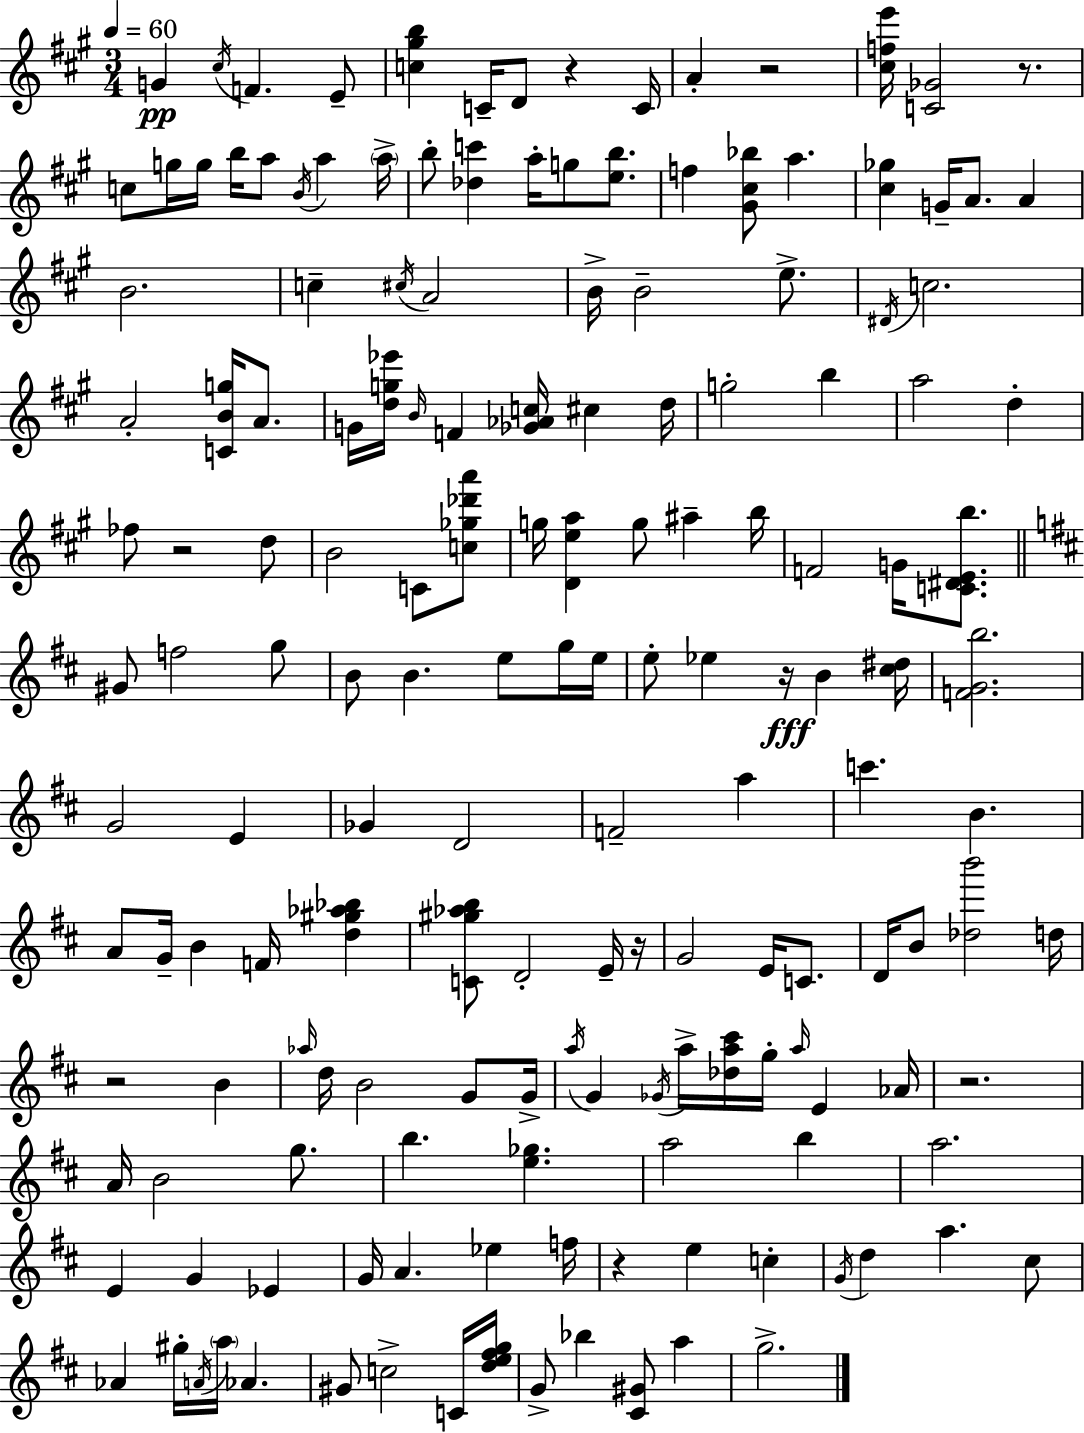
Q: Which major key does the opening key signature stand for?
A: A major